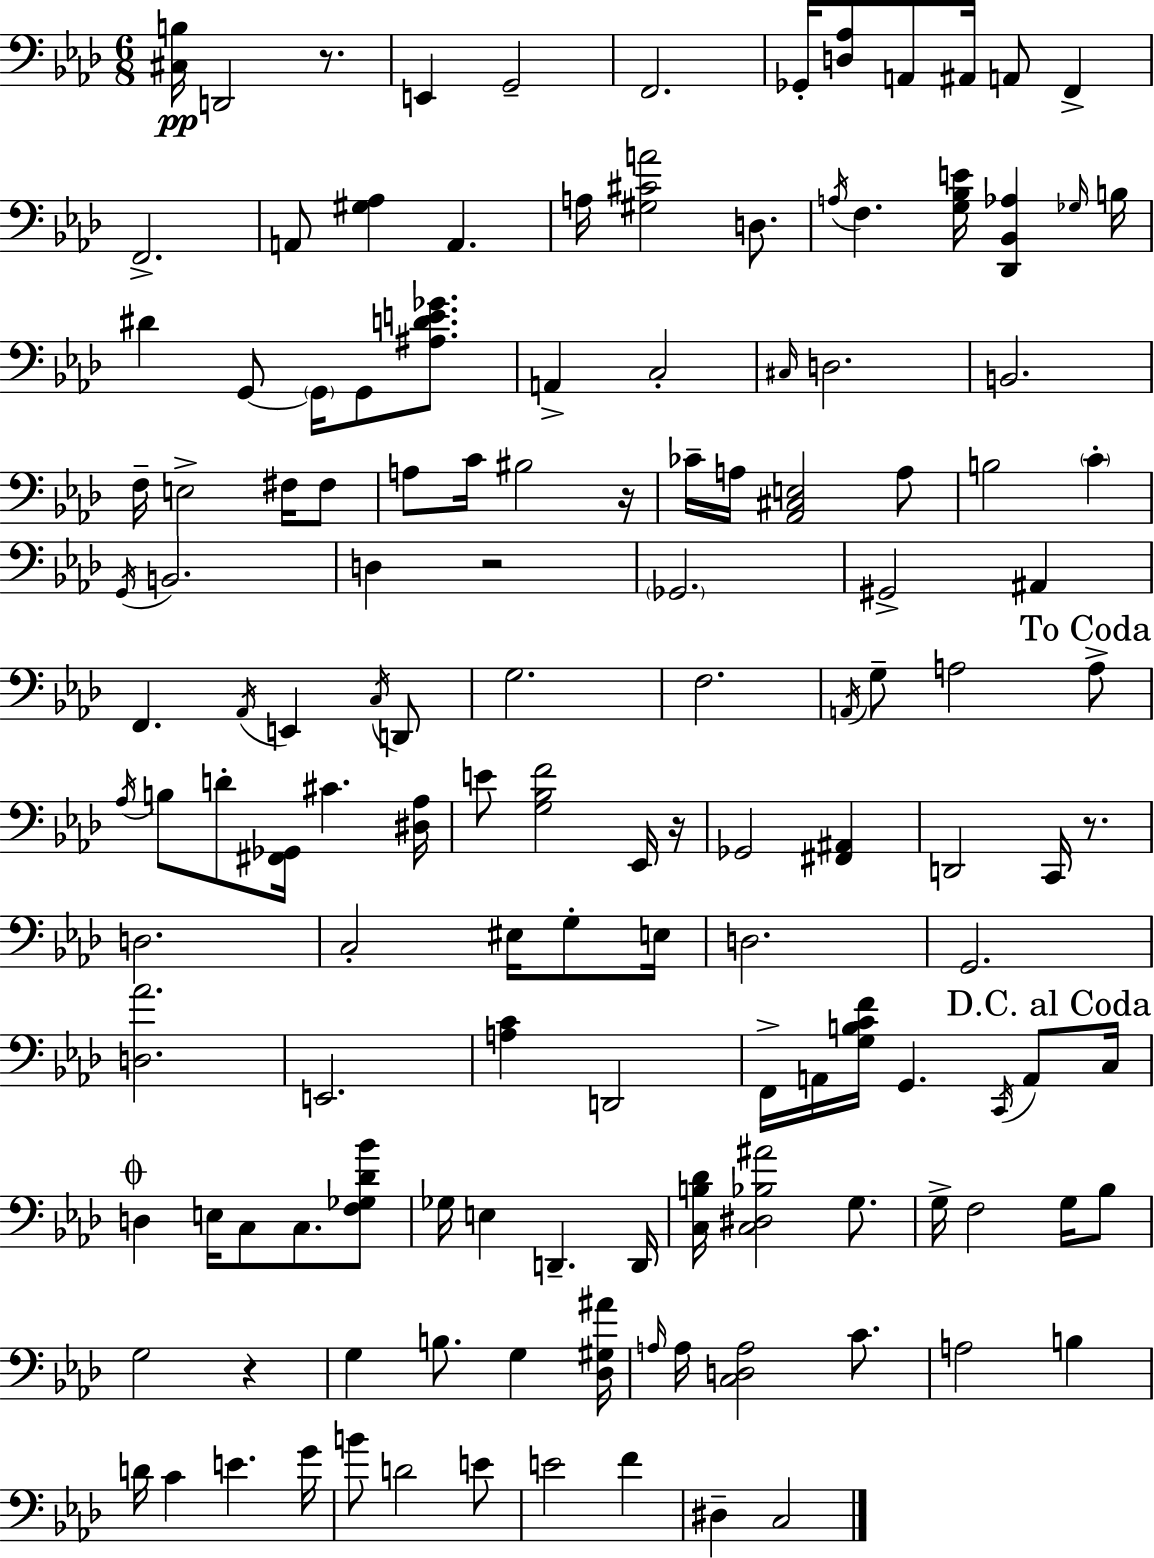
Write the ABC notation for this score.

X:1
T:
M:6/8
L:1/8
K:Fm clef=bass
!pp![^C,=B,]/2 =D,,4 z3/2 | =E,,2 !tenuto!G,,4 | F,,6 | ._G,,/2 [=D,A,] =A,, ^A,,/2 =A,, !accent!F,,2 |
!accent!F,,6 | =A,, [^G,_A,]2 =A,,3 | =A,/2 [^G,^C=A]4 =D,3/2 | {/=A,/2} F,3 [G,B,=E]/2 [D,,B,,_A,]2 {_G,/2} =B,/2 |
^D2 G,,- G,,/2 G,, [^A,=D=E_G]3/2 | !accent!=A,,2 .C,4 | {^C,/2} =D,6 | =B,,6 |
!tenuto!F,/2 !accent!=E,4 ^F,/2 ^F, | =A, C/2 ^B,4 z/2 | !tenuto!_C/2 =A,/2 [_A,,^C,=E,]4 =A, | =B,4 .C2 |
{/G,,/2} =B,,6 | =D,2 z4 | _G,,6 | !accent!^G,,4 ^A,,2 |
F,,3 {/A,,/2} =E,,2 {/C,/2} =D,, | G,6 | F,6 | {/=A,,/2} !tenuto!G, =A,4 !accent!=A, "^To Coda"|
{/A,/2} =B, .=D [^F,,_G,,]/2 ^C3 [^D,A,]/2 | =E [G,B,F]4 _E,,/2 z/2 | _G,,4 [^F,,^A,,]2 | =D,,4 C,,/2 z3/2 |
=D,6 | .C,4 ^E,/2 .G, =E,/2 | =D,6 | G,,6 |
[=D,A]6 | =E,,6 | [=A,C]2 =D,,4 | !accent!F,,/2 =A,,/2 [G,=B,CF]/2 G,,3 {/C,,/2} =A,, C,/2 "^D.C. al Coda"|
!coda!=D,2 =E,/2 C, C,3/2 [F,_G,_DB] | _G,/2 =E,2 !tenuto!=D,,3 =D,,/2 | [C,=B,D]/2 [C,^D,_B,^A]4 G,3/2 | !accent!G,/2 F,4 G,/2 B, |
G,4 z2 | G,2 =B,3/2 G,2 [D,^G,^A]/2 | {=A,/2} =A,/2 [C,=D,=A,]4 C3/2 | =A,4 =B,2 |
=D/2 C2 =E3 G/2 | =B =D4 =E | =E4 F2 | !tenuto!^D,2 C,4 |]